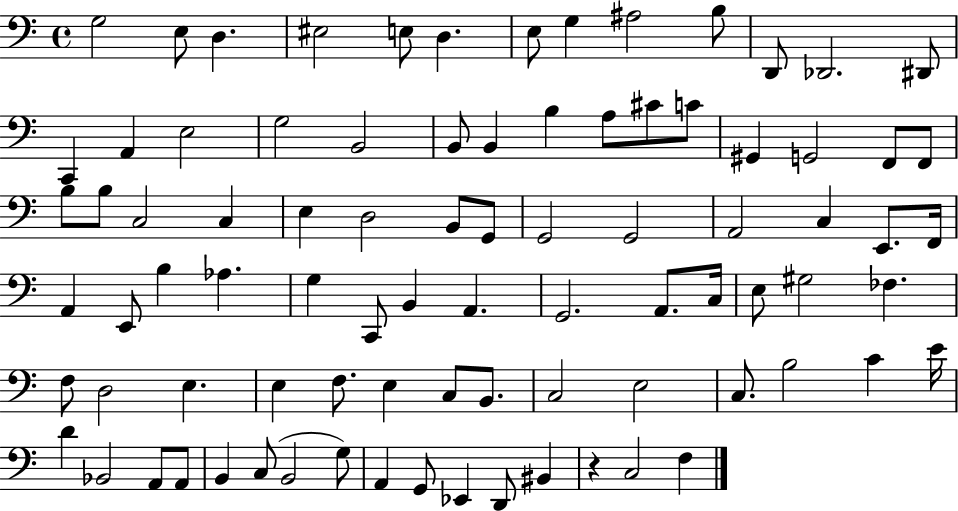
G3/h E3/e D3/q. E#3/h E3/e D3/q. E3/e G3/q A#3/h B3/e D2/e Db2/h. D#2/e C2/q A2/q E3/h G3/h B2/h B2/e B2/q B3/q A3/e C#4/e C4/e G#2/q G2/h F2/e F2/e B3/e B3/e C3/h C3/q E3/q D3/h B2/e G2/e G2/h G2/h A2/h C3/q E2/e. F2/s A2/q E2/e B3/q Ab3/q. G3/q C2/e B2/q A2/q. G2/h. A2/e. C3/s E3/e G#3/h Fb3/q. F3/e D3/h E3/q. E3/q F3/e. E3/q C3/e B2/e. C3/h E3/h C3/e. B3/h C4/q E4/s D4/q Bb2/h A2/e A2/e B2/q C3/e B2/h G3/e A2/q G2/e Eb2/q D2/e B#2/q R/q C3/h F3/q